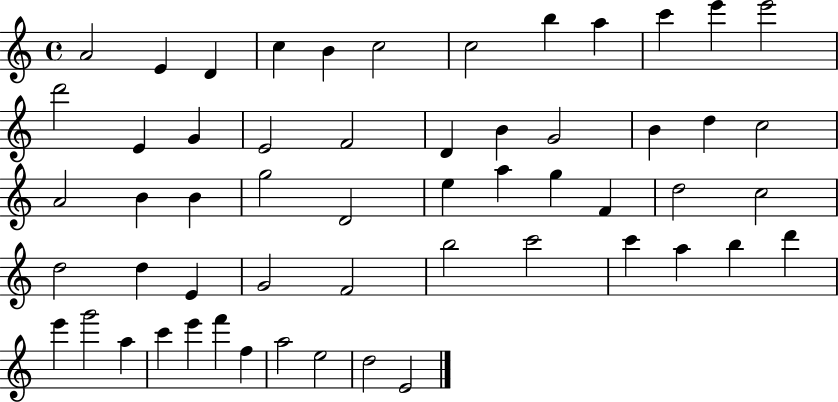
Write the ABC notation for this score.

X:1
T:
M:C
L:1/8
K:C
A4 E2 D2 | c2 B2 c4 | c4 b2 a2 | c'2 e'2 e'4 |
d'4 E2 G2 | E4 F4 | D2 B2 G4 | B2 d2 c4 |
A4 B2 B2 | g4 D4 | e2 a2 g2 F2 | d4 c4 |
d4 d2 E2 | G4 F4 | b4 c'4 | c'2 a2 b2 d'2 |
e'2 g'4 a2 | c'2 e'2 f'2 f2 | a4 e4 | d4 E4 |]